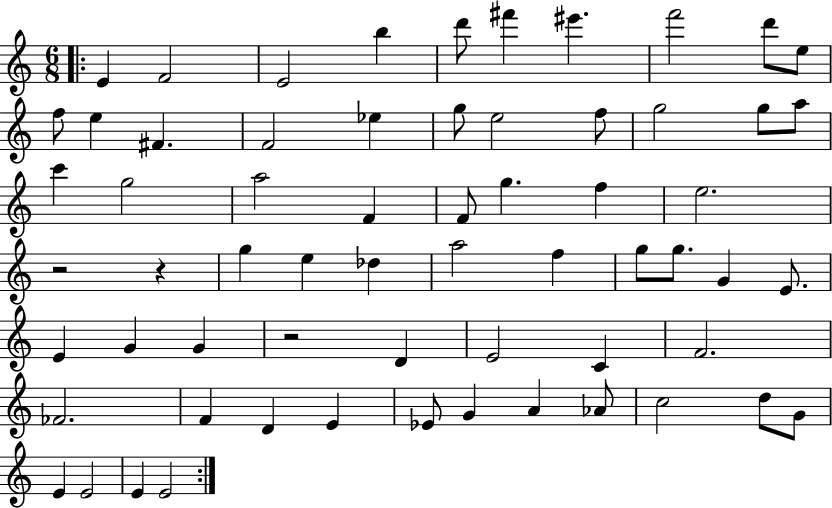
E4/q F4/h E4/h B5/q D6/e F#6/q E#6/q. F6/h D6/e E5/e F5/e E5/q F#4/q. F4/h Eb5/q G5/e E5/h F5/e G5/h G5/e A5/e C6/q G5/h A5/h F4/q F4/e G5/q. F5/q E5/h. R/h R/q G5/q E5/q Db5/q A5/h F5/q G5/e G5/e. G4/q E4/e. E4/q G4/q G4/q R/h D4/q E4/h C4/q F4/h. Fb4/h. F4/q D4/q E4/q Eb4/e G4/q A4/q Ab4/e C5/h D5/e G4/e E4/q E4/h E4/q E4/h